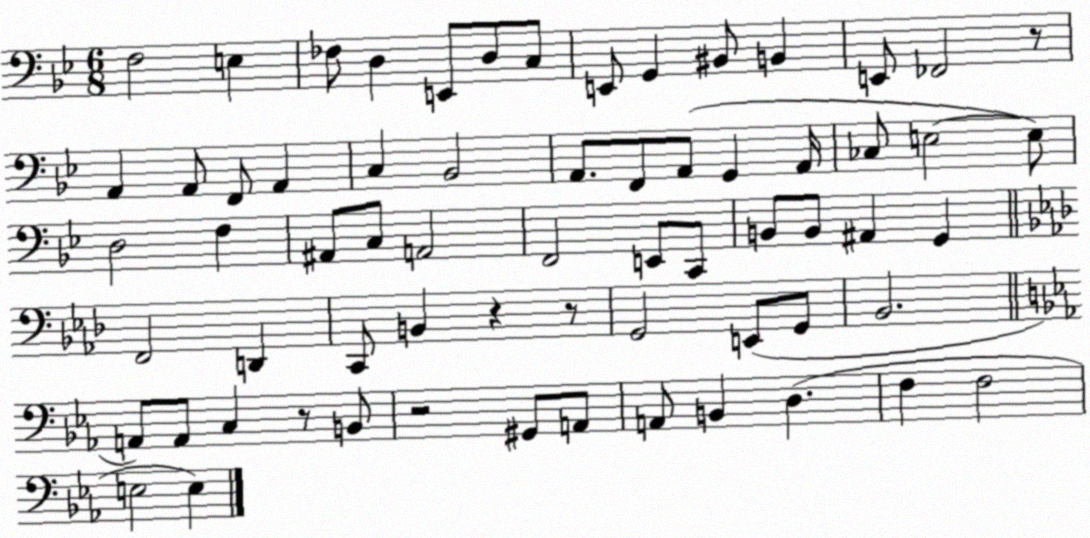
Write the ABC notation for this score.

X:1
T:
M:6/8
L:1/8
K:Bb clef=bass
F,4 =E,2 | _F, D,2 =E,, D, C, | =E,, G,,2 ^B,, =B,,2 | =E,, _F,,4 z |
A,,2 A,, F,, A,,2 | C,2 B,,4 | A,,3/2 F,, (A,, G,,2 A,,/2 | _C, =E,4- =E,) |
D,4 F,2 | ^A,, C, =A,,4 | F,,4 =E,, C,, | =B,, =B,, ^A,,2 G,,2 ||
K:Ab clef=bass
F,,4 =D,,2 | C,, =B,,2 z2 z | G,,4 (=E,, G,, | B,,6 ||
K:Eb clef=bass
=A,,) =A,, C,2 z =B,, | z4 ^G,, =A,, | =A,, =B,,2 (D,3 | F,2 F,4 |
=E,4 =E,2) |]